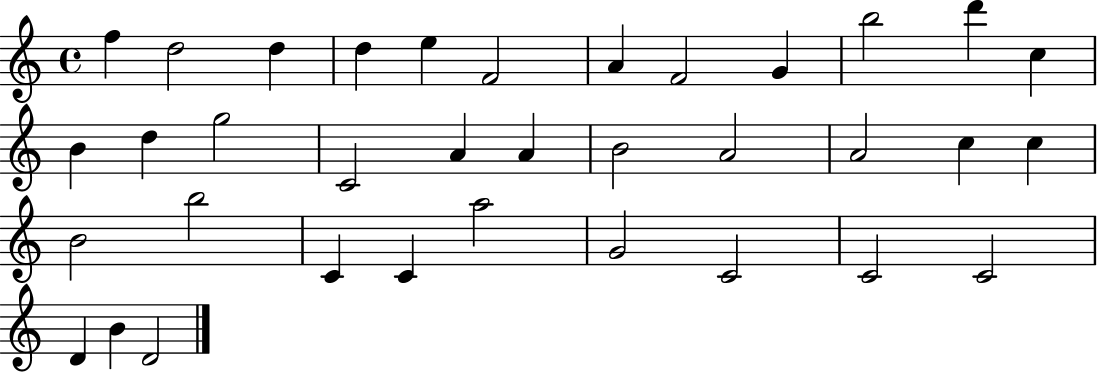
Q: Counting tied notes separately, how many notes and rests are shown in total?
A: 35